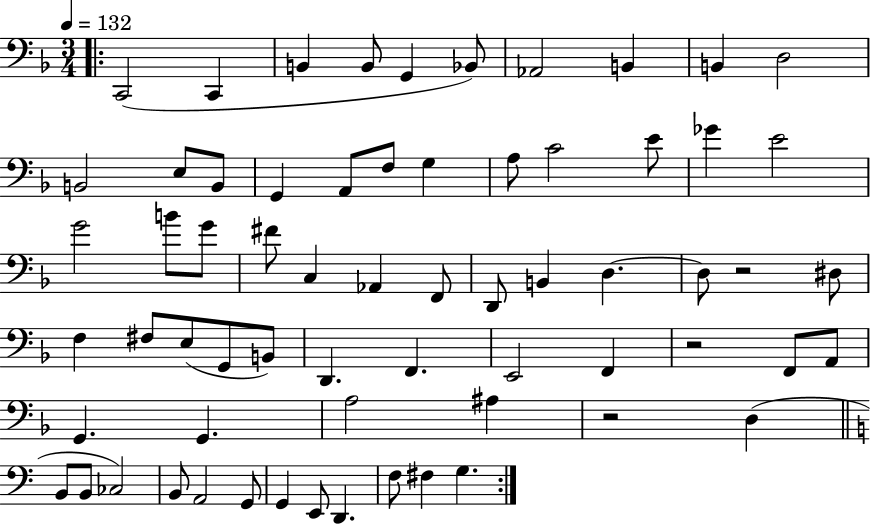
{
  \clef bass
  \numericTimeSignature
  \time 3/4
  \key f \major
  \tempo 4 = 132
  \repeat volta 2 { \bar ".|:" c,2( c,4 | b,4 b,8 g,4 bes,8) | aes,2 b,4 | b,4 d2 | \break b,2 e8 b,8 | g,4 a,8 f8 g4 | a8 c'2 e'8 | ges'4 e'2 | \break g'2 b'8 g'8 | fis'8 c4 aes,4 f,8 | d,8 b,4 d4.~ | d8 r2 dis8 | \break f4 fis8 e8( g,8 b,8) | d,4. f,4. | e,2 f,4 | r2 f,8 a,8 | \break g,4. g,4. | a2 ais4 | r2 d4( | \bar "||" \break \key c \major b,8 b,8 ces2) | b,8 a,2 g,8 | g,4 e,8 d,4. | f8 fis4 g4. | \break }
}